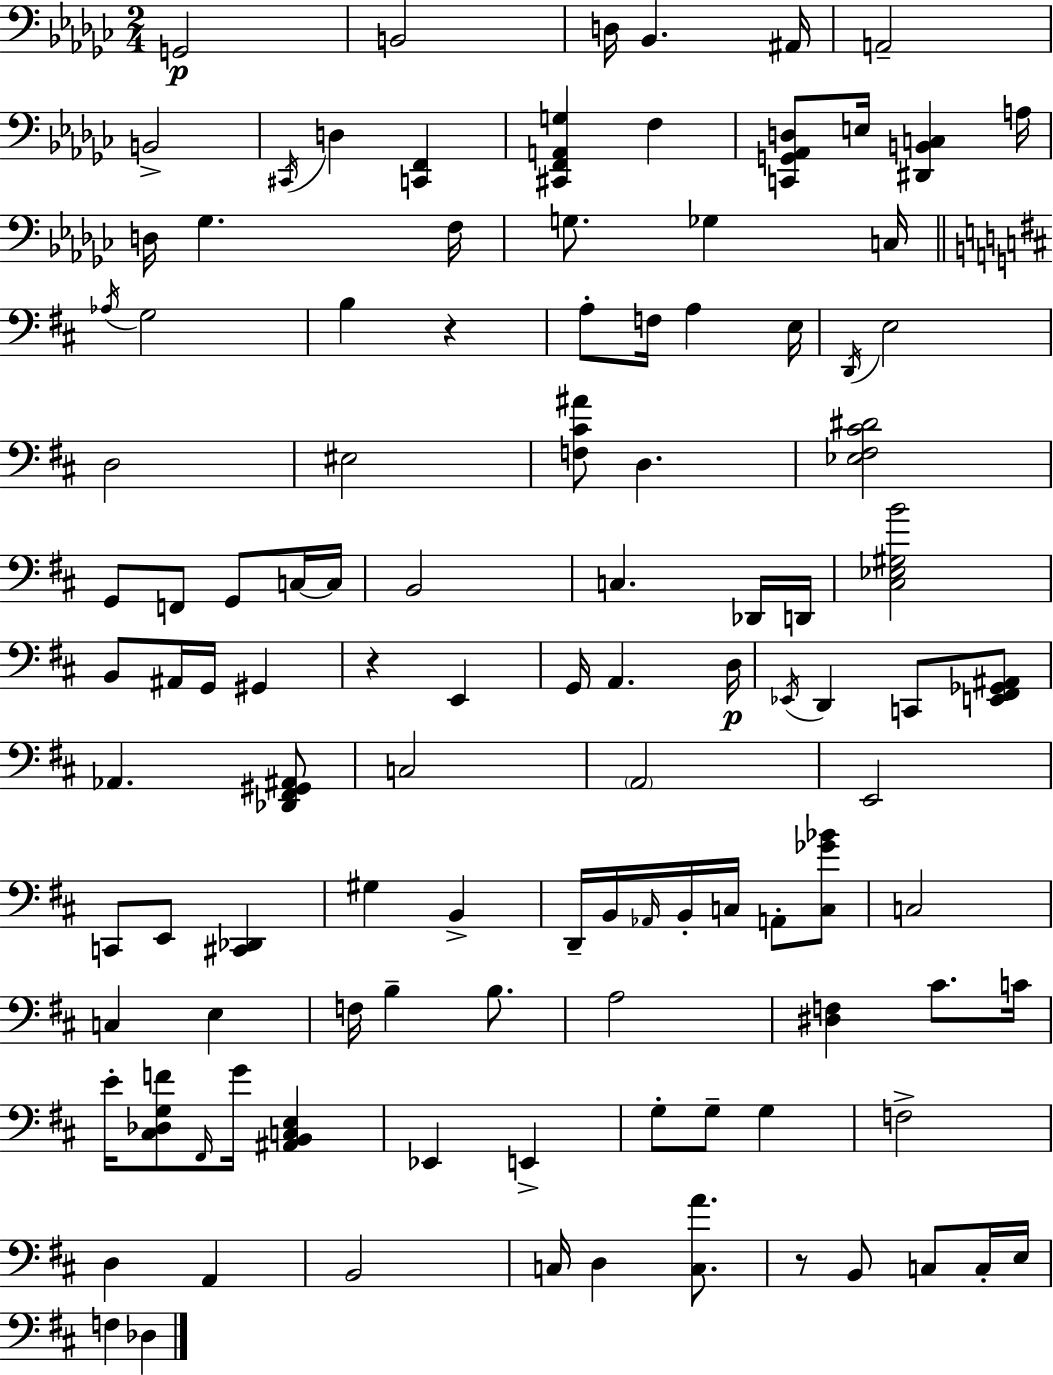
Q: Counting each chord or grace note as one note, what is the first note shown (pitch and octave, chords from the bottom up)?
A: G2